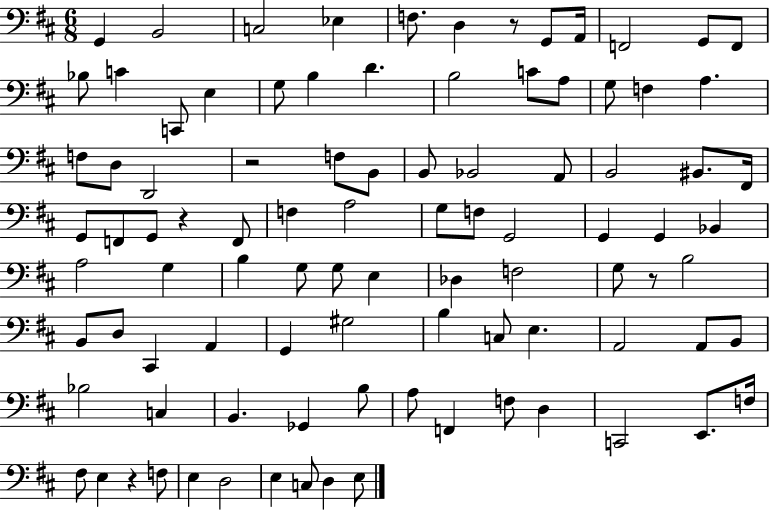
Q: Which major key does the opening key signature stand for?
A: D major